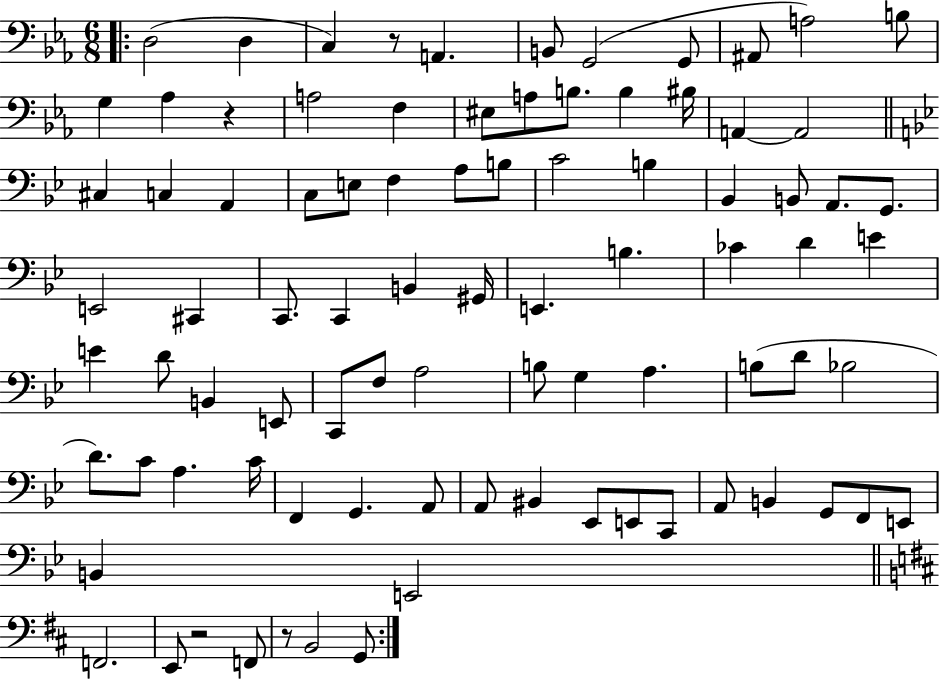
D3/h D3/q C3/q R/e A2/q. B2/e G2/h G2/e A#2/e A3/h B3/e G3/q Ab3/q R/q A3/h F3/q E#3/e A3/e B3/e. B3/q B#3/s A2/q A2/h C#3/q C3/q A2/q C3/e E3/e F3/q A3/e B3/e C4/h B3/q Bb2/q B2/e A2/e. G2/e. E2/h C#2/q C2/e. C2/q B2/q G#2/s E2/q. B3/q. Cb4/q D4/q E4/q E4/q D4/e B2/q E2/e C2/e F3/e A3/h B3/e G3/q A3/q. B3/e D4/e Bb3/h D4/e. C4/e A3/q. C4/s F2/q G2/q. A2/e A2/e B#2/q Eb2/e E2/e C2/e A2/e B2/q G2/e F2/e E2/e B2/q E2/h F2/h. E2/e R/h F2/e R/e B2/h G2/e